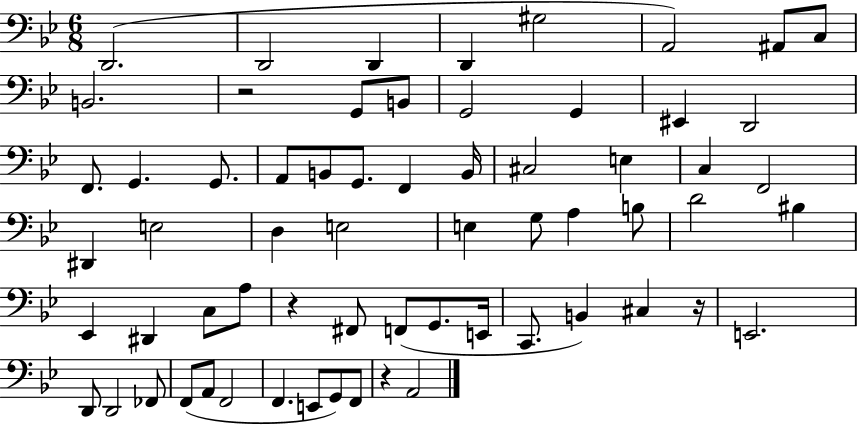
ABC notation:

X:1
T:
M:6/8
L:1/8
K:Bb clef=bass
(D,,6 | D,,4 D,,2 | D,,2 ^G,4 | A,,4) ^A,, C, |
=B,,6 | z4 G,, =B,, | G,,4 G,,2 | ^E,,2 D,,4 |
F,,3/2 G,,3 G,,3/2 | A,, =B,, G,,3/2 F,,2 =B,,/2 | ^C,4 =E,2 | C,2 F,,4 |
^D,,2 =E,4 | D,2 =E,4 | =E,2 G, A,2 =B, | D4 ^B,2 |
E,,2 ^D,,2 C, A, | z2 ^F,, (=F,, G,,3/2 =E,,/2 | C,,3/2 =B,,2) ^C,2 z/2 | =E,,6 |
D,, D,,4 _F,, | (F,, A,, F,,4 | F,,3 =E,, G,,) F,, | z2 A,,4 |]